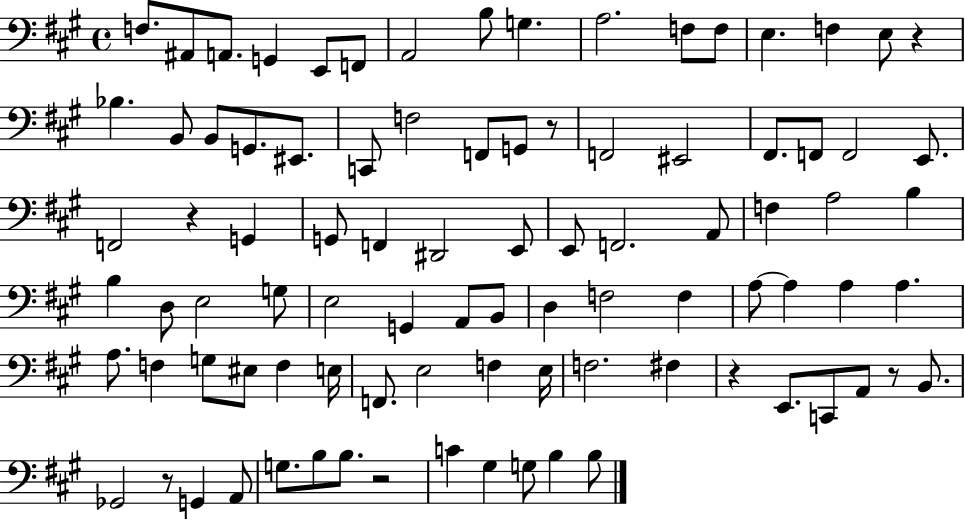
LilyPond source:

{
  \clef bass
  \time 4/4
  \defaultTimeSignature
  \key a \major
  f8. ais,8 a,8. g,4 e,8 f,8 | a,2 b8 g4. | a2. f8 f8 | e4. f4 e8 r4 | \break bes4. b,8 b,8 g,8. eis,8. | c,8 f2 f,8 g,8 r8 | f,2 eis,2 | fis,8. f,8 f,2 e,8. | \break f,2 r4 g,4 | g,8 f,4 dis,2 e,8 | e,8 f,2. a,8 | f4 a2 b4 | \break b4 d8 e2 g8 | e2 g,4 a,8 b,8 | d4 f2 f4 | a8~ a4 a4 a4. | \break a8. f4 g8 eis8 f4 e16 | f,8. e2 f4 e16 | f2. fis4 | r4 e,8. c,8 a,8 r8 b,8. | \break ges,2 r8 g,4 a,8 | g8. b8 b8. r2 | c'4 gis4 g8 b4 b8 | \bar "|."
}